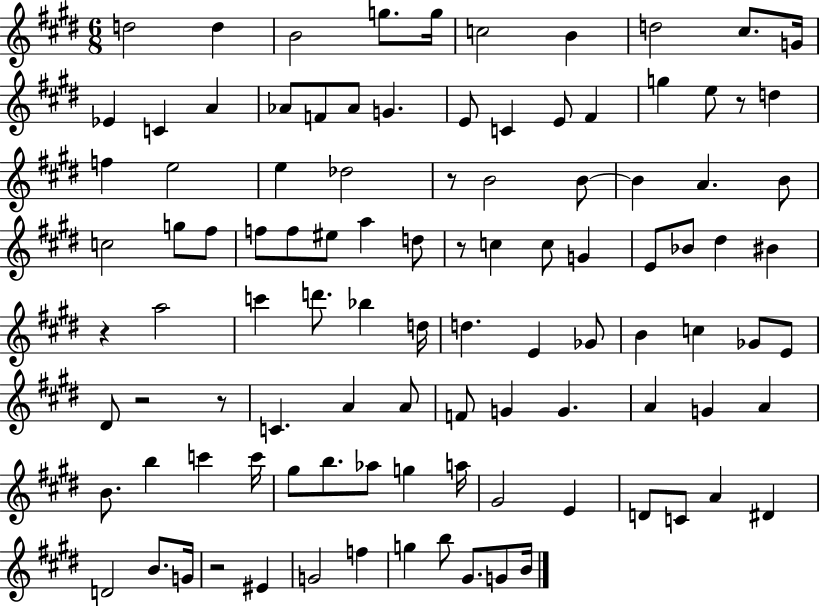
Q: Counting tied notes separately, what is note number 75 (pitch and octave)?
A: G#5